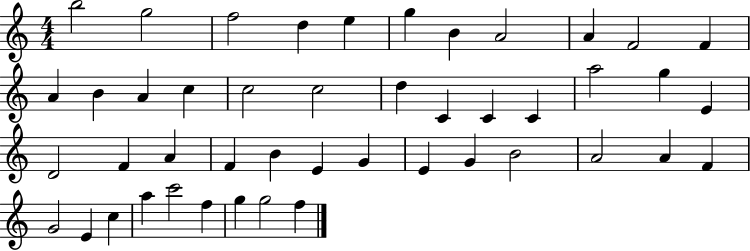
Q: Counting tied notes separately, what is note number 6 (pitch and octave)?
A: G5